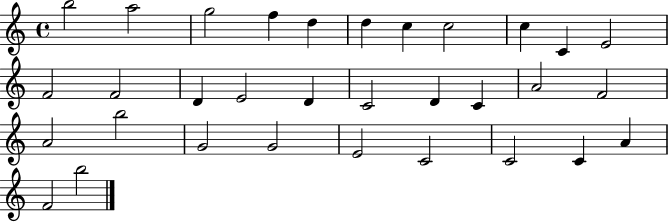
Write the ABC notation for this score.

X:1
T:
M:C
L:1/8
K:C
b4 a4 | g4 f2 d2 | d2 c2 c4 | c2 C2 E4 |
F4 F4 | D2 E4 D2 | C4 D2 C2 | A4 F4 |
A4 b4 | G4 G4 | E4 C4 | C4 C2 A2 |
F4 b4 |]